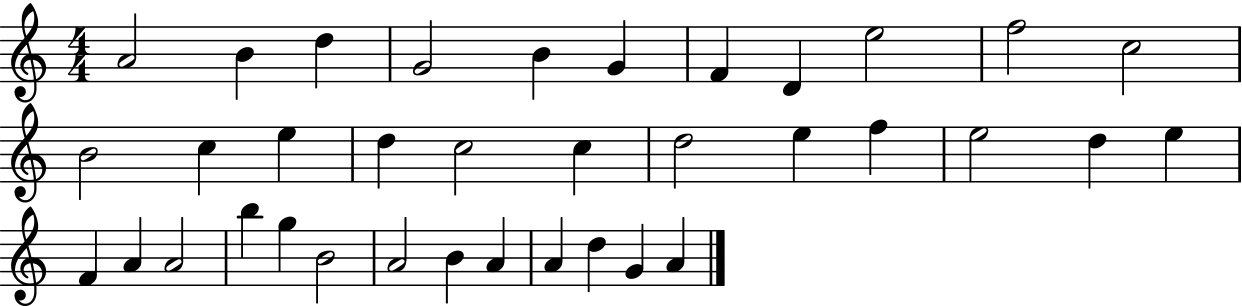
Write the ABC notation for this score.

X:1
T:
M:4/4
L:1/8
K:C
A4 B2 d2 | G4 B2 G2 | F2 D2 e4 | f4 c4 |
B4 c2 e2 | d2 c4 c2 | d4 e2 f2 | e4 d2 e2 |
F2 A2 A4 | b2 g2 B4 | A4 B2 A2 | A2 d2 G2 A2 |]